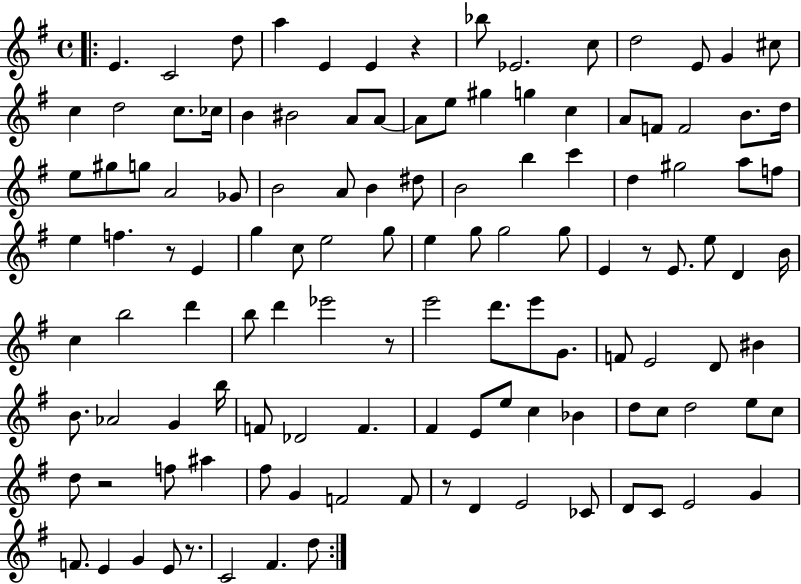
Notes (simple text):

E4/q. C4/h D5/e A5/q E4/q E4/q R/q Bb5/e Eb4/h. C5/e D5/h E4/e G4/q C#5/e C5/q D5/h C5/e. Cb5/s B4/q B#4/h A4/e A4/e A4/e E5/e G#5/q G5/q C5/q A4/e F4/e F4/h B4/e. D5/s E5/e G#5/e G5/e A4/h Gb4/e B4/h A4/e B4/q D#5/e B4/h B5/q C6/q D5/q G#5/h A5/e F5/e E5/q F5/q. R/e E4/q G5/q C5/e E5/h G5/e E5/q G5/e G5/h G5/e E4/q R/e E4/e. E5/e D4/q B4/s C5/q B5/h D6/q B5/e D6/q Eb6/h R/e E6/h D6/e. E6/e G4/e. F4/e E4/h D4/e B#4/q B4/e. Ab4/h G4/q B5/s F4/e Db4/h F4/q. F#4/q E4/e E5/e C5/q Bb4/q D5/e C5/e D5/h E5/e C5/e D5/e R/h F5/e A#5/q F#5/e G4/q F4/h F4/e R/e D4/q E4/h Cb4/e D4/e C4/e E4/h G4/q F4/e. E4/q G4/q E4/e R/e. C4/h F#4/q. D5/e